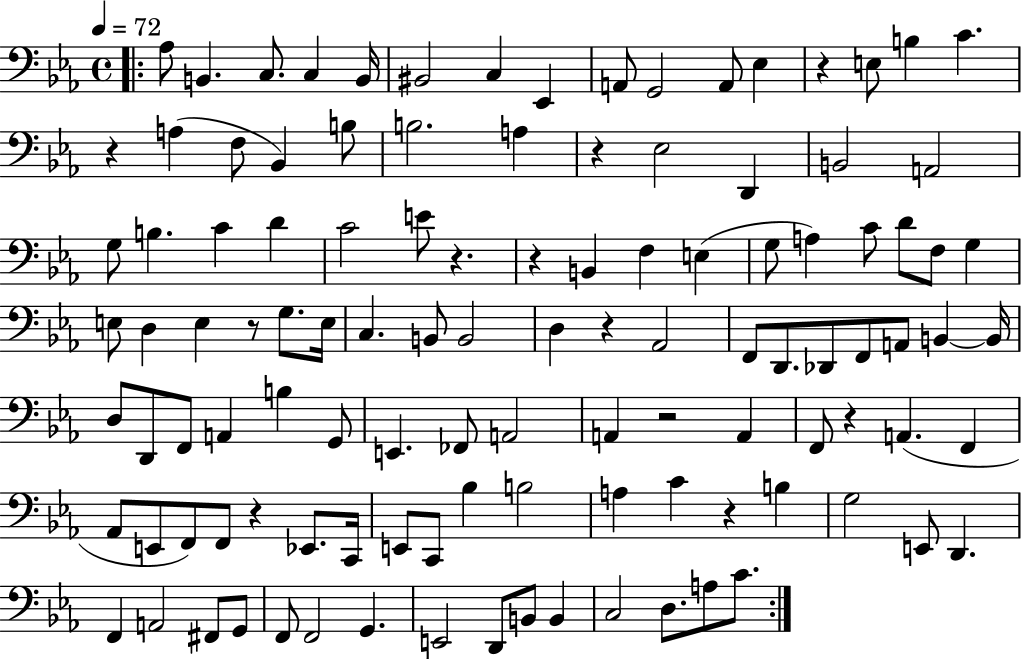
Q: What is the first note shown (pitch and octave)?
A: Ab3